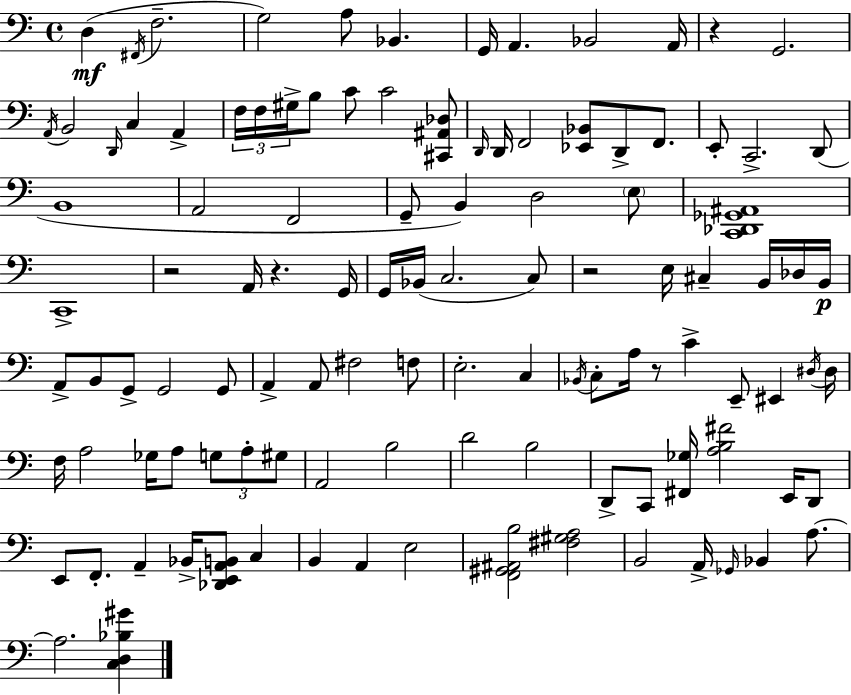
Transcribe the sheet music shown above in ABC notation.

X:1
T:
M:C
L:1/8
K:Am clef=bass
(!mf!D,2 {/^F,,/2} !tenuto!=F,6 | G,4) A, _B,,3 | G,,/2 A,,3 _B,,4 A,,/2 | z2 G,,6 |
{/A,,/2} B,,4 {D,,/2} C,2 !accent!A,,2 | (3F,/2 F,/2 !accent!^G,/2 B, C C4 [^C,,^A,,_D,] | {D,,/2} D,,/2 F,,4 [_E,,_B,,] !accent!D,, F,,3/2 | .E,, !accent!C,,6 (D,, |
B,,8 | A,,4 F,,4 | !tenuto!G,, B,,2) D,4 E, | [C,,_D,,_G,,^A,,]8 |
!accent!C,,8 | z4 A,,/2 z3 G,,/2 | G,,/2 (_B,,/2 C,6 C,) | z4 E,/2 !tenuto!^C,2 B,,/2 _D,/2 !p!B,,/2 |
!accent!A,, B,, !accent!G,, G,,4 G,, | !accent!A,,2 A,, ^F,4 =F, | .E,6 C,2 | {/_B,,/2} .C, A,/2 z !accent!C2 !tenuto!E,, ^E,,2 {/^D,/2} ^D,/2 |
F,/2 A,4 _G,/2 A, (3=G, .A, ^G, | A,,4 B,4 | D4 B,4 | !accent!D,, C,, [^F,,_G,]/2 [A,B,^F]4 E,,/2 D,, |
E,, .F,,3/2 !tenuto!A,,2 !accent!_B,,/2 [_D,,E,,A,,=B,,] C,2 | B,,2 A,,2 E,4 | [F,,^G,,^A,,B,]4 [^F,^G,=A,]4 | B,,4 !accent!A,,/2 {_G,,/2} _B,,2 A,3/2- |
A,6 [C,D,_B,^G]2 |]